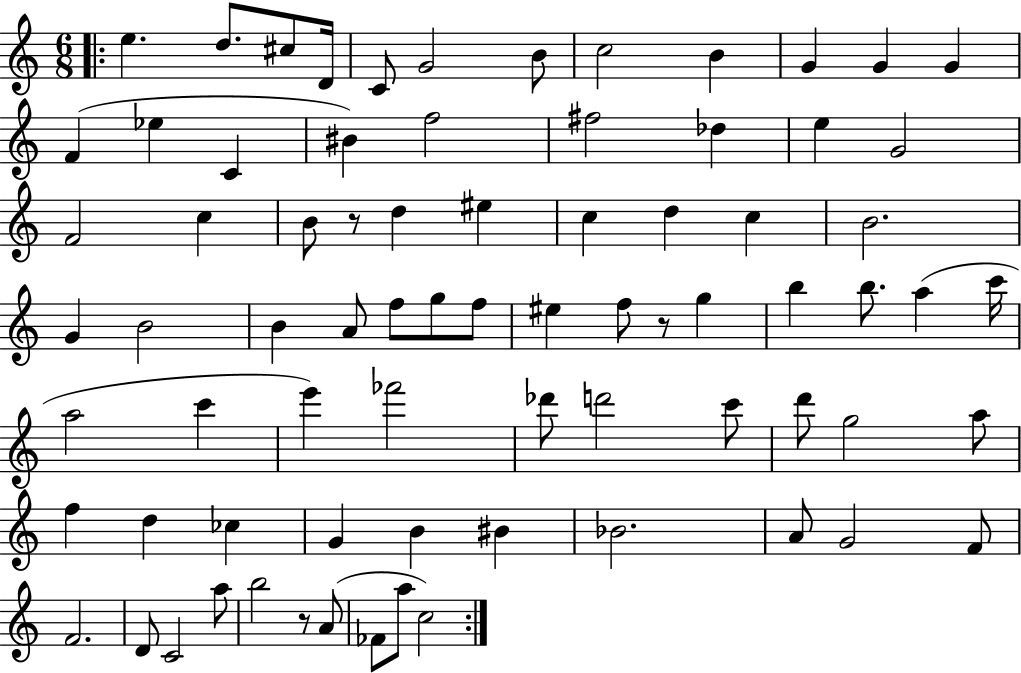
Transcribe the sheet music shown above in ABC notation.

X:1
T:
M:6/8
L:1/8
K:C
|: e3 d3/2 ^c D/2 | C G4 B | c4 B2 | G2 G2 G2 |
(F2 _e2 C2 | ^B2) f4 | ^f4 _d2 | e2 G4 |
F4 c2 | B z d2 ^e2 | c2 d2 c2 | B6 |
G2 B4 | B2 A f g f | ^e2 f z g2 | b2 b3/2 (a2 c'/2 |
a4 c'2 | e'2) _f'4 | _d' =d'4 c' | d' g4 a |
f2 d2 _c2 | G2 B2 ^B2 | _B6 | A G4 F |
F6 | D C4 a | b4 z (A | _F a c4) :|